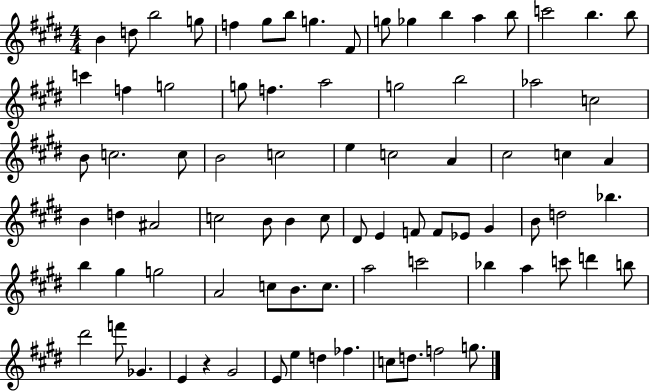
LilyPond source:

{
  \clef treble
  \numericTimeSignature
  \time 4/4
  \key e \major
  b'4 d''8 b''2 g''8 | f''4 gis''8 b''8 g''4. fis'8 | g''8 ges''4 b''4 a''4 b''8 | c'''2 b''4. b''8 | \break c'''4 f''4 g''2 | g''8 f''4. a''2 | g''2 b''2 | aes''2 c''2 | \break b'8 c''2. c''8 | b'2 c''2 | e''4 c''2 a'4 | cis''2 c''4 a'4 | \break b'4 d''4 ais'2 | c''2 b'8 b'4 c''8 | dis'8 e'4 f'8 f'8 ees'8 gis'4 | b'8 d''2 bes''4. | \break b''4 gis''4 g''2 | a'2 c''8 b'8. c''8. | a''2 c'''2 | bes''4 a''4 c'''8 d'''4 b''8 | \break dis'''2 f'''8 ges'4. | e'4 r4 gis'2 | e'8 e''4 d''4 fes''4. | c''8 d''8. f''2 g''8. | \break \bar "|."
}